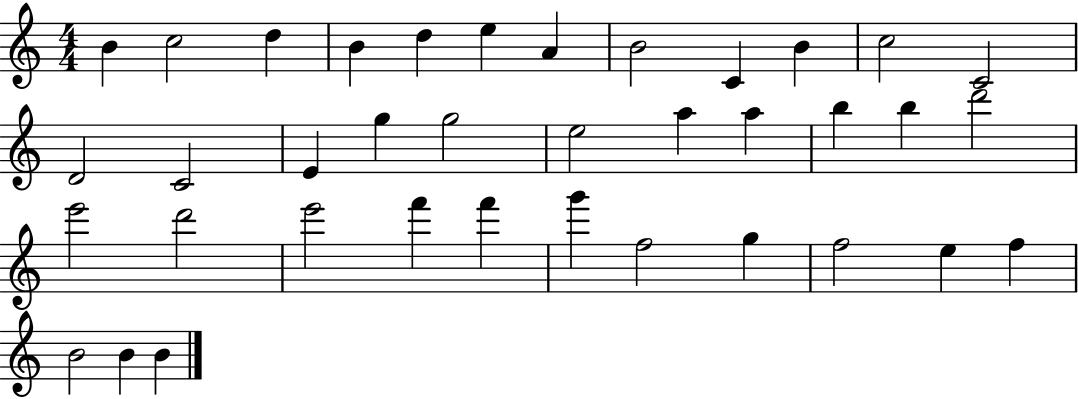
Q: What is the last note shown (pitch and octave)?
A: B4